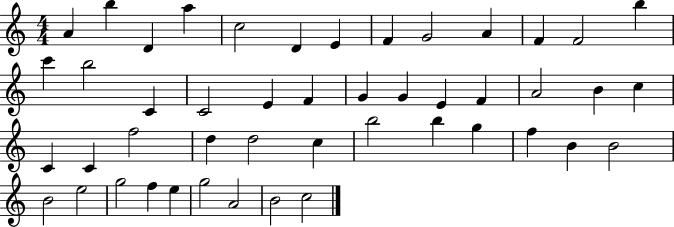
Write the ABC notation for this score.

X:1
T:
M:4/4
L:1/8
K:C
A2 b2 D2 a2 | c4 D2 E2 | F2 G4 A2 | F2 F4 b2 |
c'2 b4 C2 | C4 E2 F2 | G2 G2 E2 F2 | A4 B2 c2 |
C2 C2 f4 | d2 d4 c2 | b4 b2 g2 | f2 B2 B4 |
B4 e4 | g4 f2 e2 | g4 A4 | B4 c4 |]